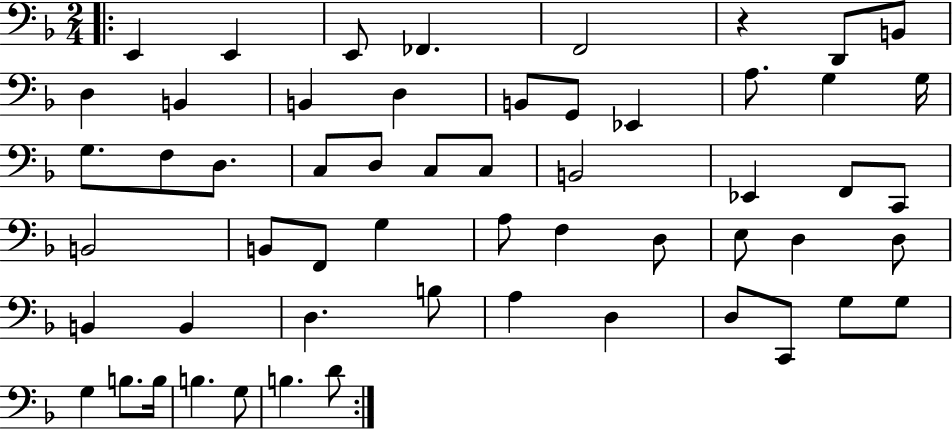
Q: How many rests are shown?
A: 1